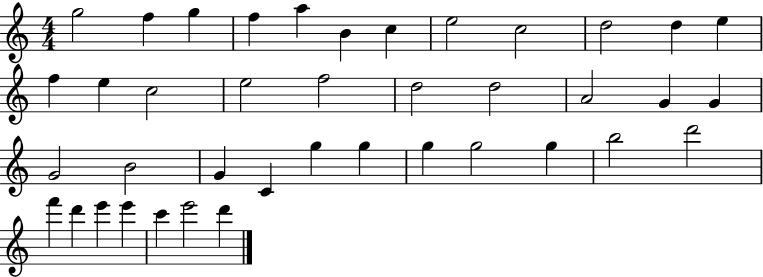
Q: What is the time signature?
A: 4/4